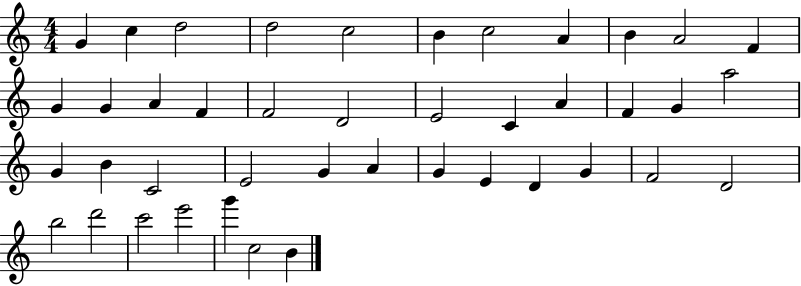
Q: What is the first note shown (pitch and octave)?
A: G4